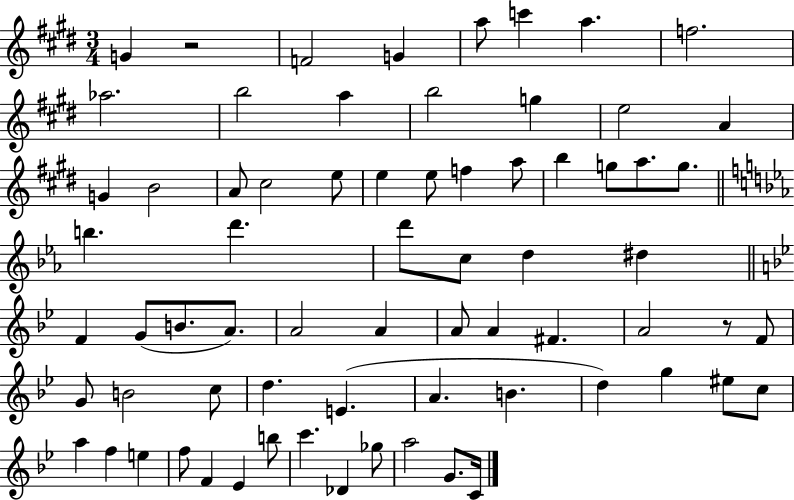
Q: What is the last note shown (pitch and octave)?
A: C4